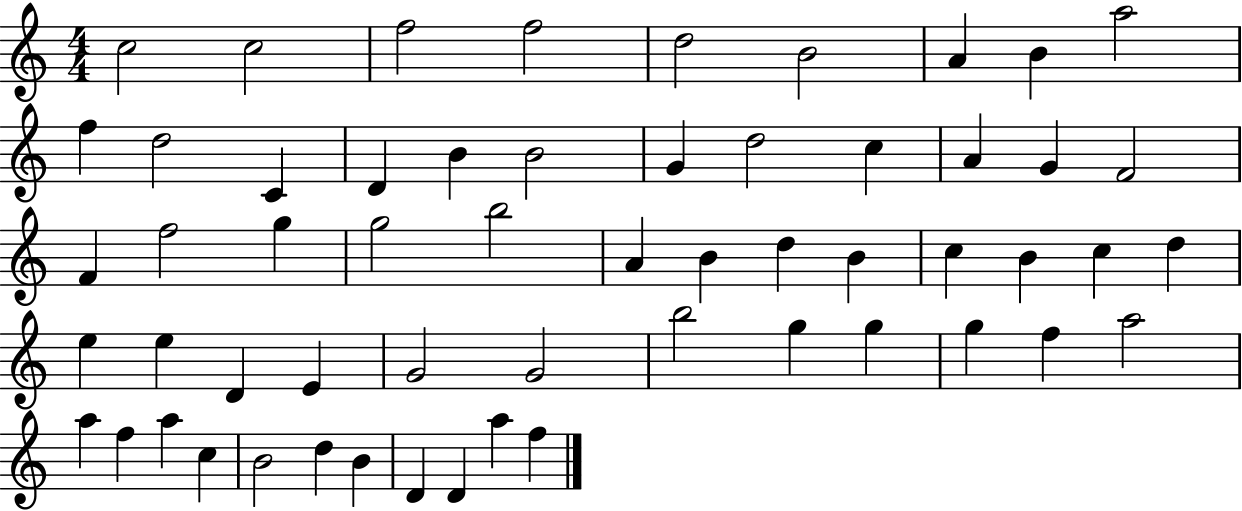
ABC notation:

X:1
T:
M:4/4
L:1/8
K:C
c4 c4 | f4 f4 | d4 B4 | A2 B2 a4 |
f2 d4 C2 | D2 B2 B4 | G2 d4 c2 | A2 G2 F4 |
F2 f4 g2 | g4 b4 | A2 B2 d2 B2 | c2 B2 c2 d2 |
e2 e2 D2 E2 | G4 G4 | b4 g2 g2 | g2 f2 a4 |
a2 f2 a2 c2 | B4 d2 B2 | D2 D2 a2 f2 |]